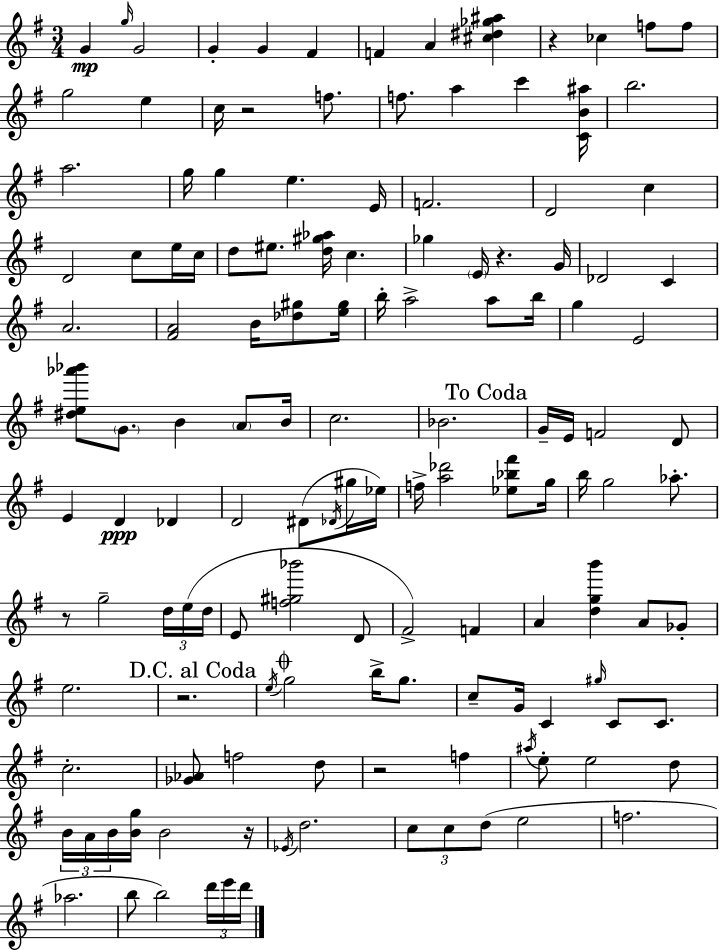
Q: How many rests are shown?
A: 7